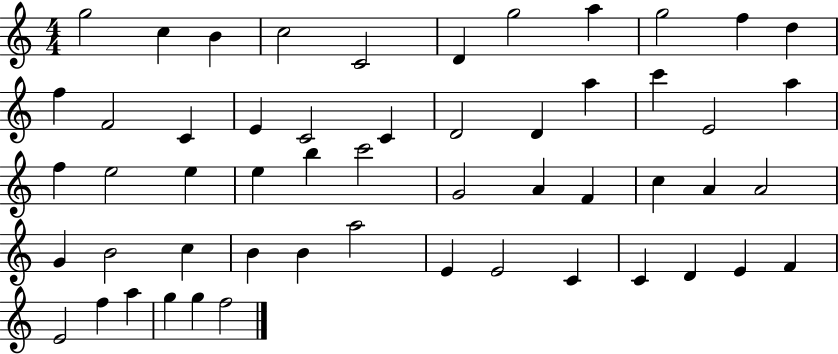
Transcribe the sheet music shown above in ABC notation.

X:1
T:
M:4/4
L:1/8
K:C
g4 c2 B2 | c4 C4 | D2 g4 a2 | g4 f2 d2 |
f2 F4 C2 | E2 C4 C2 | D4 D2 a2 | c'2 E4 a2 |
f2 e4 e2 | e2 b2 c'4 | G4 A2 F2 | c2 A2 A4 |
G2 B4 c2 | B2 B2 a4 | E2 E4 C2 | C2 D2 E2 F2 |
E4 f2 a2 | g2 g2 f4 |]